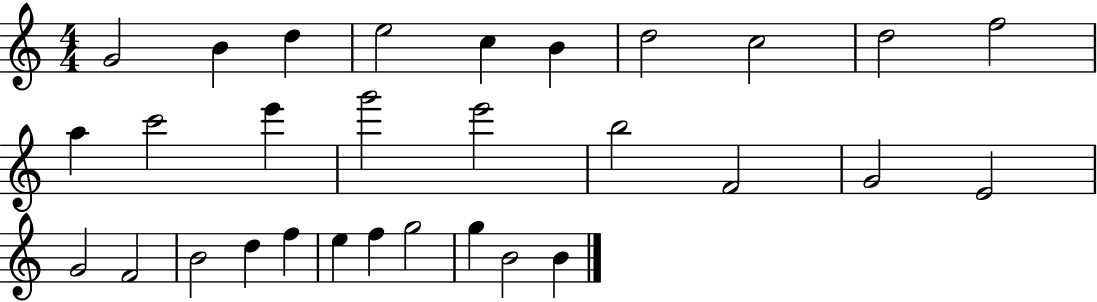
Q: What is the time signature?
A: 4/4